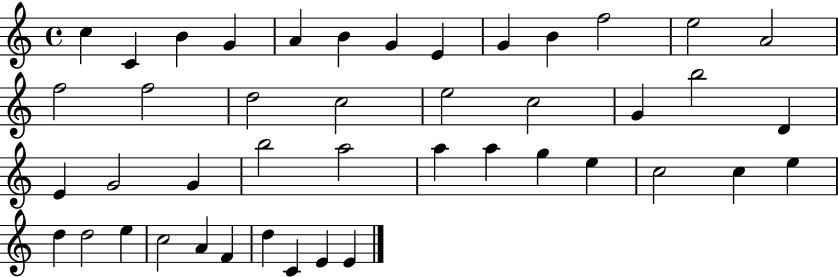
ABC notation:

X:1
T:
M:C
L:1/8
K:C
c2 C2 B2 G2 | A2 B2 G2 E2 | G2 B2 f4 | e4 A4 |
f4 f4 | d4 c4 | e4 c4 | G2 b4 D2 |
E2 G4 G2 | b4 a4 | a2 a2 g2 e2 | c4 c2 e2 |
d2 d4 e2 | c4 A2 F2 | d2 C2 E2 E2 |]